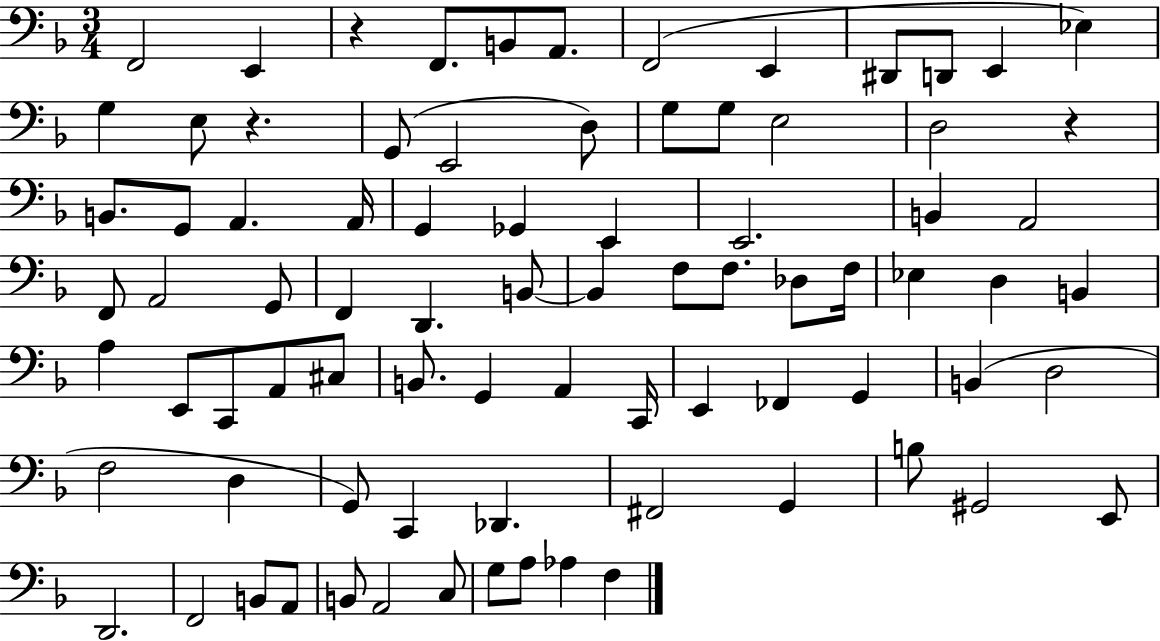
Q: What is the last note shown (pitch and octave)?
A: F3